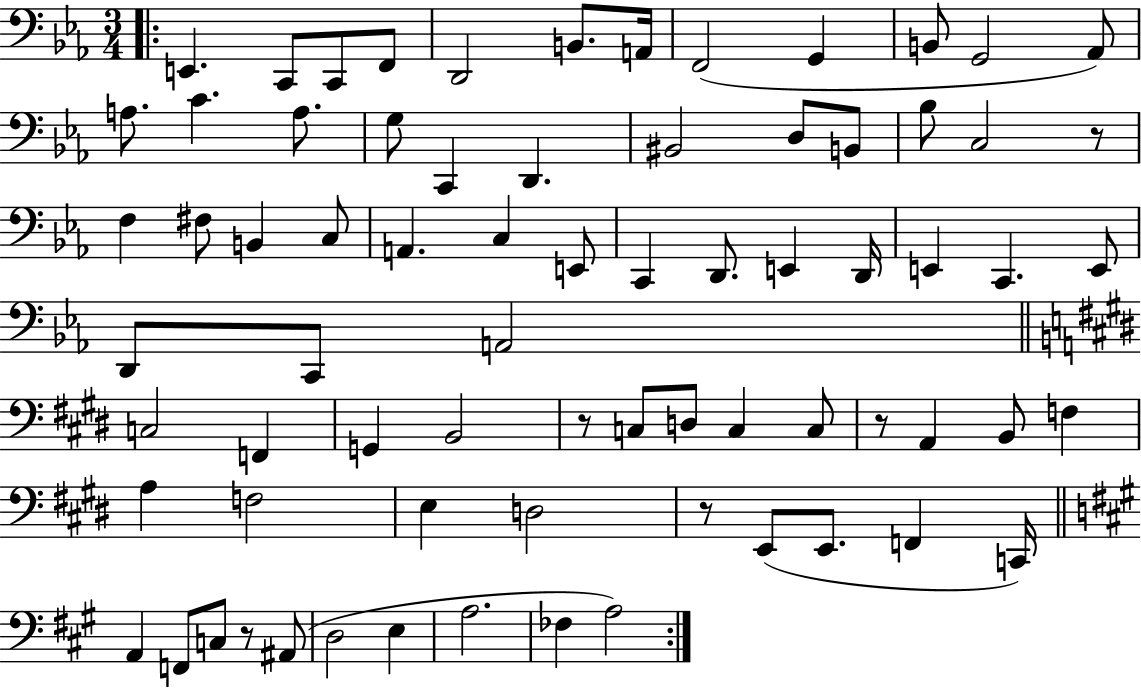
{
  \clef bass
  \numericTimeSignature
  \time 3/4
  \key ees \major
  \repeat volta 2 { \bar ".|:" e,4. c,8 c,8 f,8 | d,2 b,8. a,16 | f,2( g,4 | b,8 g,2 aes,8) | \break a8. c'4. a8. | g8 c,4 d,4. | bis,2 d8 b,8 | bes8 c2 r8 | \break f4 fis8 b,4 c8 | a,4. c4 e,8 | c,4 d,8. e,4 d,16 | e,4 c,4. e,8 | \break d,8 c,8 a,2 | \bar "||" \break \key e \major c2 f,4 | g,4 b,2 | r8 c8 d8 c4 c8 | r8 a,4 b,8 f4 | \break a4 f2 | e4 d2 | r8 e,8( e,8. f,4 c,16) | \bar "||" \break \key a \major a,4 f,8 c8 r8 ais,8( | d2 e4 | a2. | fes4 a2) | \break }
}